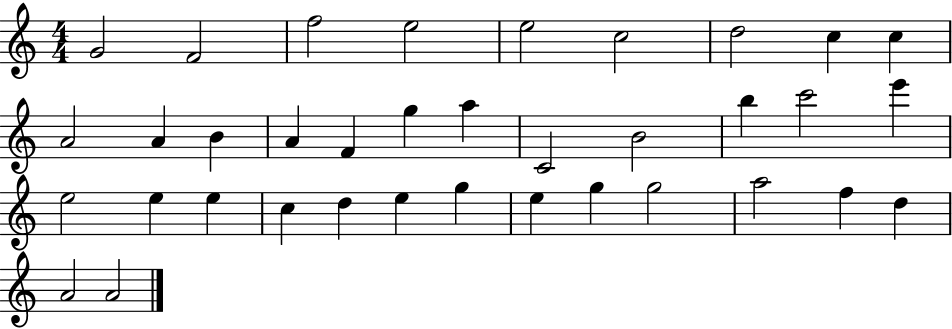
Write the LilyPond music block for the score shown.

{
  \clef treble
  \numericTimeSignature
  \time 4/4
  \key c \major
  g'2 f'2 | f''2 e''2 | e''2 c''2 | d''2 c''4 c''4 | \break a'2 a'4 b'4 | a'4 f'4 g''4 a''4 | c'2 b'2 | b''4 c'''2 e'''4 | \break e''2 e''4 e''4 | c''4 d''4 e''4 g''4 | e''4 g''4 g''2 | a''2 f''4 d''4 | \break a'2 a'2 | \bar "|."
}